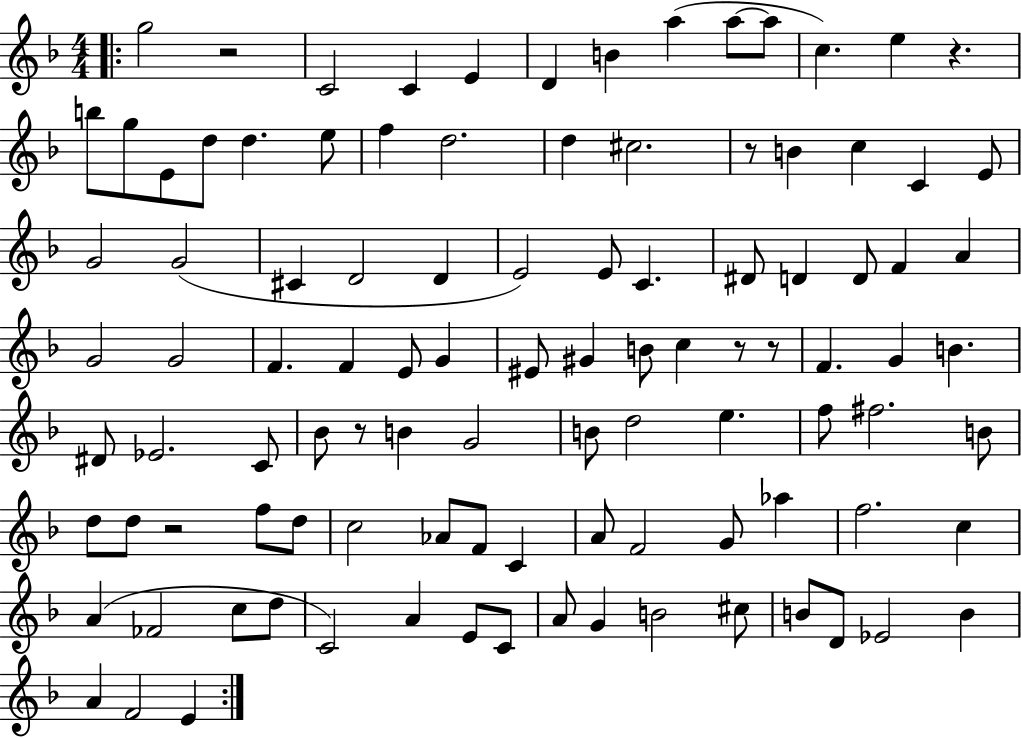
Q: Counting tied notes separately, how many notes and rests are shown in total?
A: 103